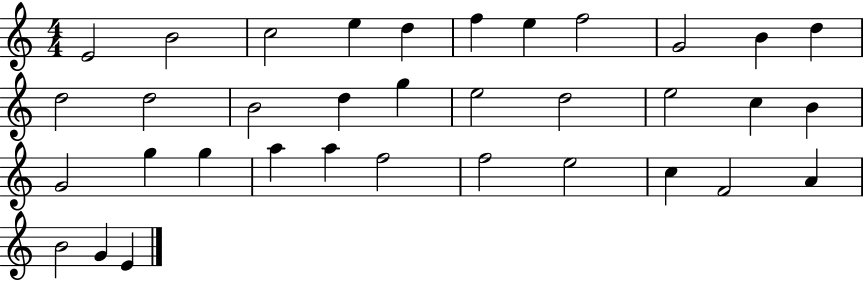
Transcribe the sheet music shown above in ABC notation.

X:1
T:
M:4/4
L:1/8
K:C
E4 B4 | c4 e2 d2 | f2 e2 f4 | G4 B2 d2 |
d4 d4 | B4 d2 g2 | e4 d4 | e4 c2 B2 |
G4 g2 g2 | a2 a2 f4 | f4 e4 | c2 F4 A2 |
B4 G2 E2 |]